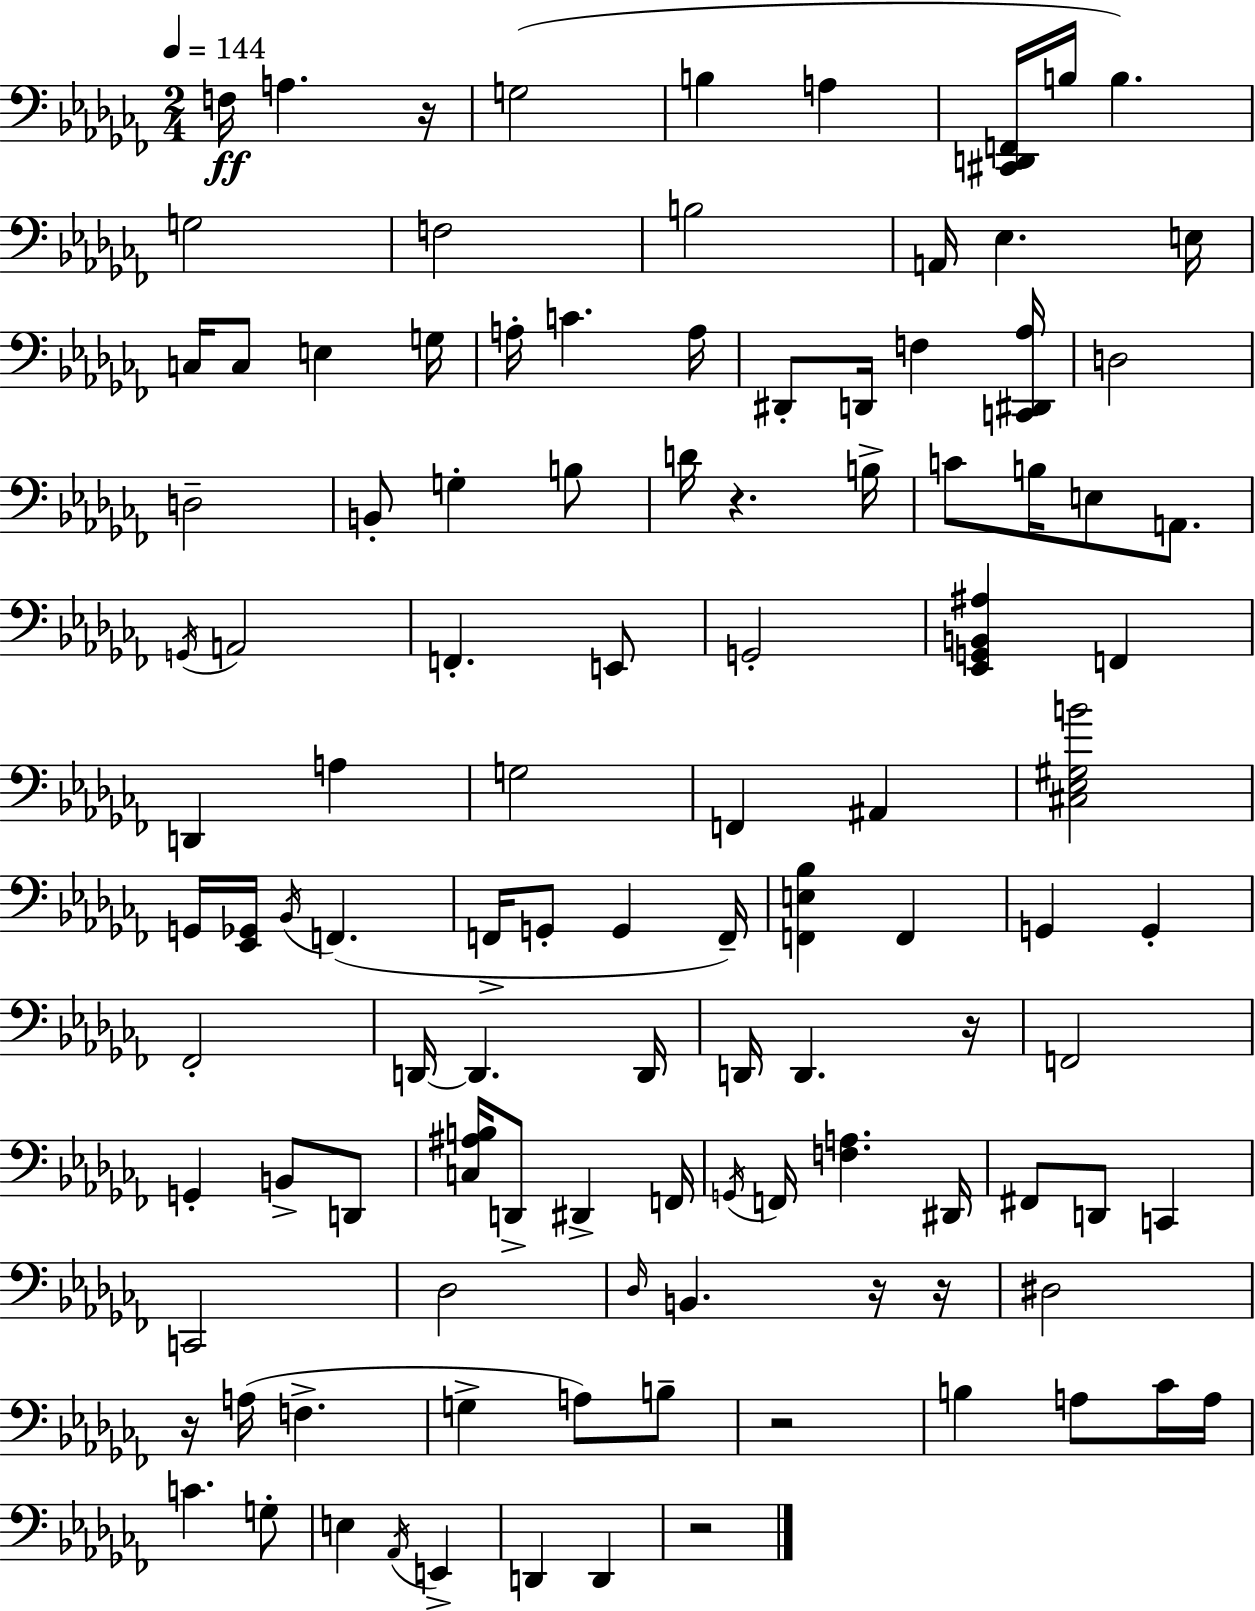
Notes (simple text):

F3/s A3/q. R/s G3/h B3/q A3/q [C#2,D2,F2]/s B3/s B3/q. G3/h F3/h B3/h A2/s Eb3/q. E3/s C3/s C3/e E3/q G3/s A3/s C4/q. A3/s D#2/e D2/s F3/q [C2,D#2,Ab3]/s D3/h D3/h B2/e G3/q B3/e D4/s R/q. B3/s C4/e B3/s E3/e A2/e. {G2/s} A2/h F2/q. E2/e G2/h [Eb2,G2,B2,A#3]/q F2/q D2/q A3/q G3/h F2/q A#2/q [C#3,Eb3,G#3,B4]/h G2/s [Eb2,Gb2]/s {Bb2/s} F2/q. F2/s G2/e G2/q F2/s [F2,E3,Bb3]/q F2/q G2/q G2/q Fb2/h D2/s D2/q. D2/s D2/s D2/q. R/s F2/h G2/q B2/e D2/e [C3,A#3,B3]/s D2/e D#2/q F2/s {G2/s} F2/s [F3,A3]/q. D#2/s F#2/e D2/e C2/q C2/h Db3/h {Db3/s} B2/q. R/s R/s D#3/h R/s A3/s F3/q. G3/q A3/e B3/e R/h B3/q A3/e Cb4/s A3/s C4/q. G3/e E3/q {Ab2/s} E2/q D2/q D2/q R/h